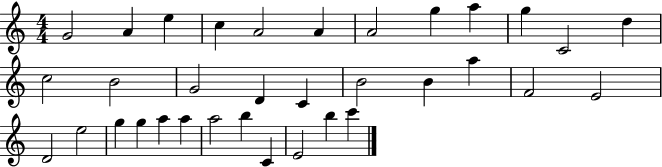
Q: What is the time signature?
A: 4/4